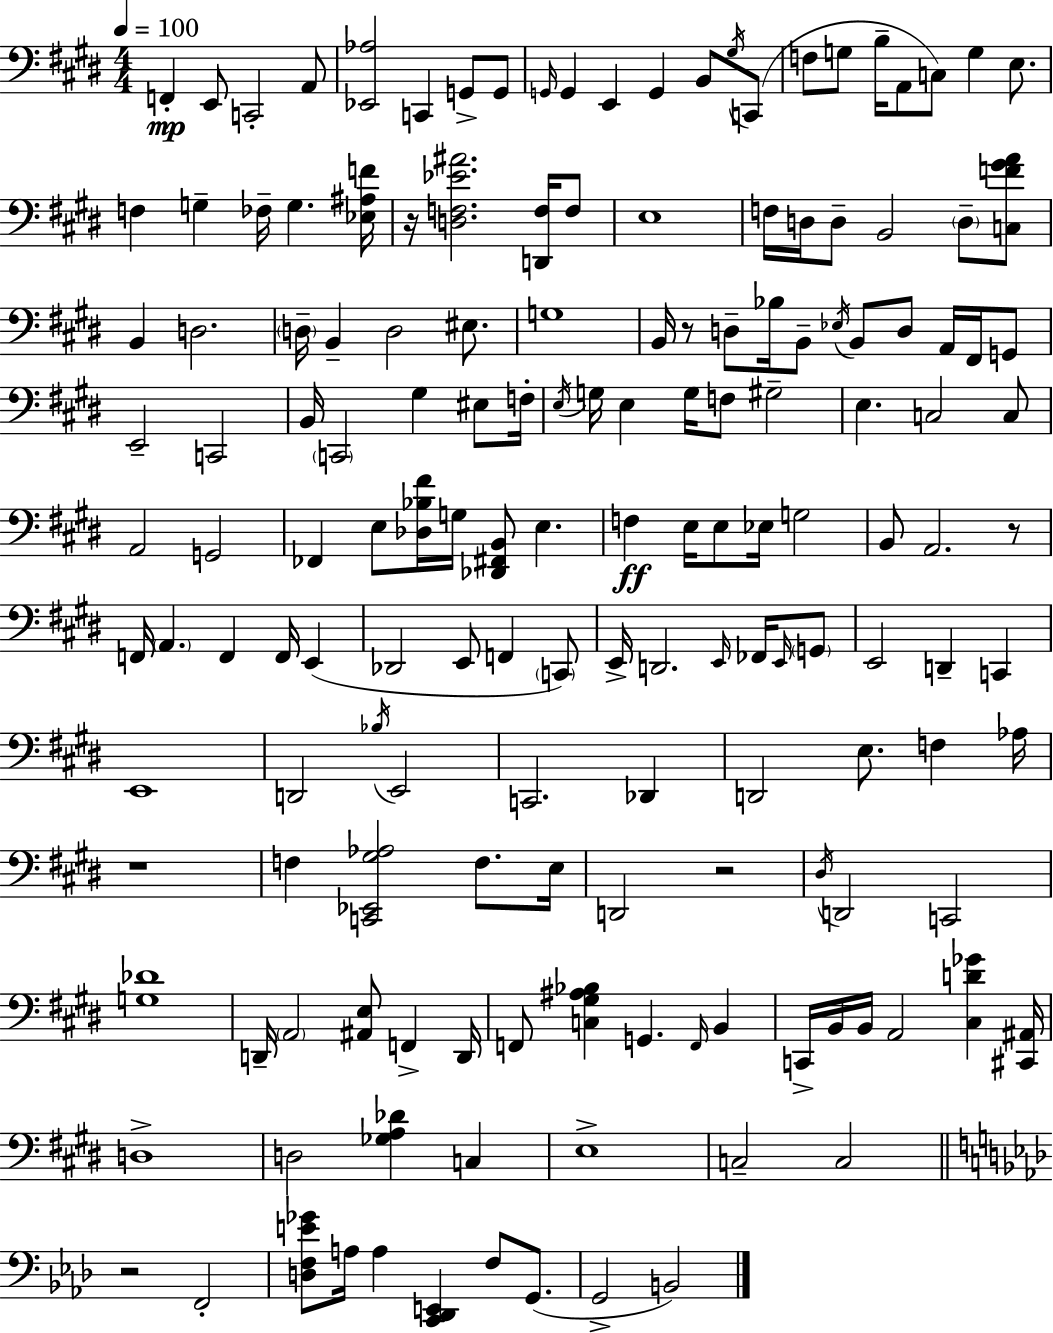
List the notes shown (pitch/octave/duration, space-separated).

F2/q E2/e C2/h A2/e [Eb2,Ab3]/h C2/q G2/e G2/e {G2/s} G2/q E2/q G2/q B2/e {G#3/s} C2/e F3/e G3/e B3/s A2/e C3/e G3/q E3/e. F3/q G3/q Fb3/s G3/q. [Eb3,A#3,F4]/s R/s [D3,F3,Eb4,A#4]/h. [D2,F3]/s F3/e E3/w F3/s D3/s D3/e B2/h D3/e [C3,F4,G#4,A4]/e B2/q D3/h. D3/s B2/q D3/h E#3/e. G3/w B2/s R/e D3/e Bb3/s B2/e {Eb3/s} B2/e D3/e A2/s F#2/s G2/e E2/h C2/h B2/s C2/h G#3/q E#3/e F3/s {E3/s} G3/s E3/q G3/s F3/e G#3/h E3/q. C3/h C3/e A2/h G2/h Fb2/q E3/e [Db3,Bb3,F#4]/s G3/s [Db2,F#2,B2]/e E3/q. F3/q E3/s E3/e Eb3/s G3/h B2/e A2/h. R/e F2/s A2/q. F2/q F2/s E2/q Db2/h E2/e F2/q C2/e E2/s D2/h. {E2/s} Fb2/s {E2/s} G2/e E2/h D2/q C2/q E2/w D2/h {Bb3/s} E2/h C2/h. Db2/q D2/h E3/e. F3/q Ab3/s R/w F3/q [C2,Eb2,G#3,Ab3]/h F3/e. E3/s D2/h R/h {D#3/s} D2/h C2/h [G3,Db4]/w D2/s A2/h [A#2,E3]/e F2/q D2/s F2/e [C3,G#3,A#3,Bb3]/q G2/q. {F2/s} B2/q C2/s B2/s B2/s A2/h [C#3,D4,Gb4]/q [C#2,A#2]/s D3/w D3/h [Gb3,A3,Db4]/q C3/q E3/w C3/h C3/h R/h F2/h [D3,F3,E4,Gb4]/e A3/s A3/q [C2,Db2,E2]/q F3/e G2/e. G2/h B2/h